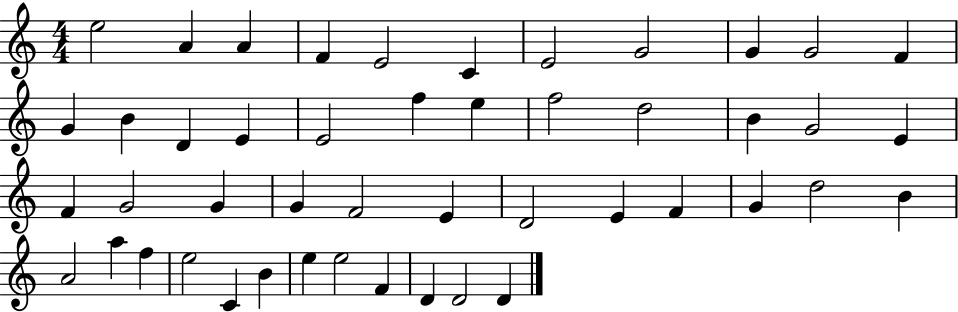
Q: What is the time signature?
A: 4/4